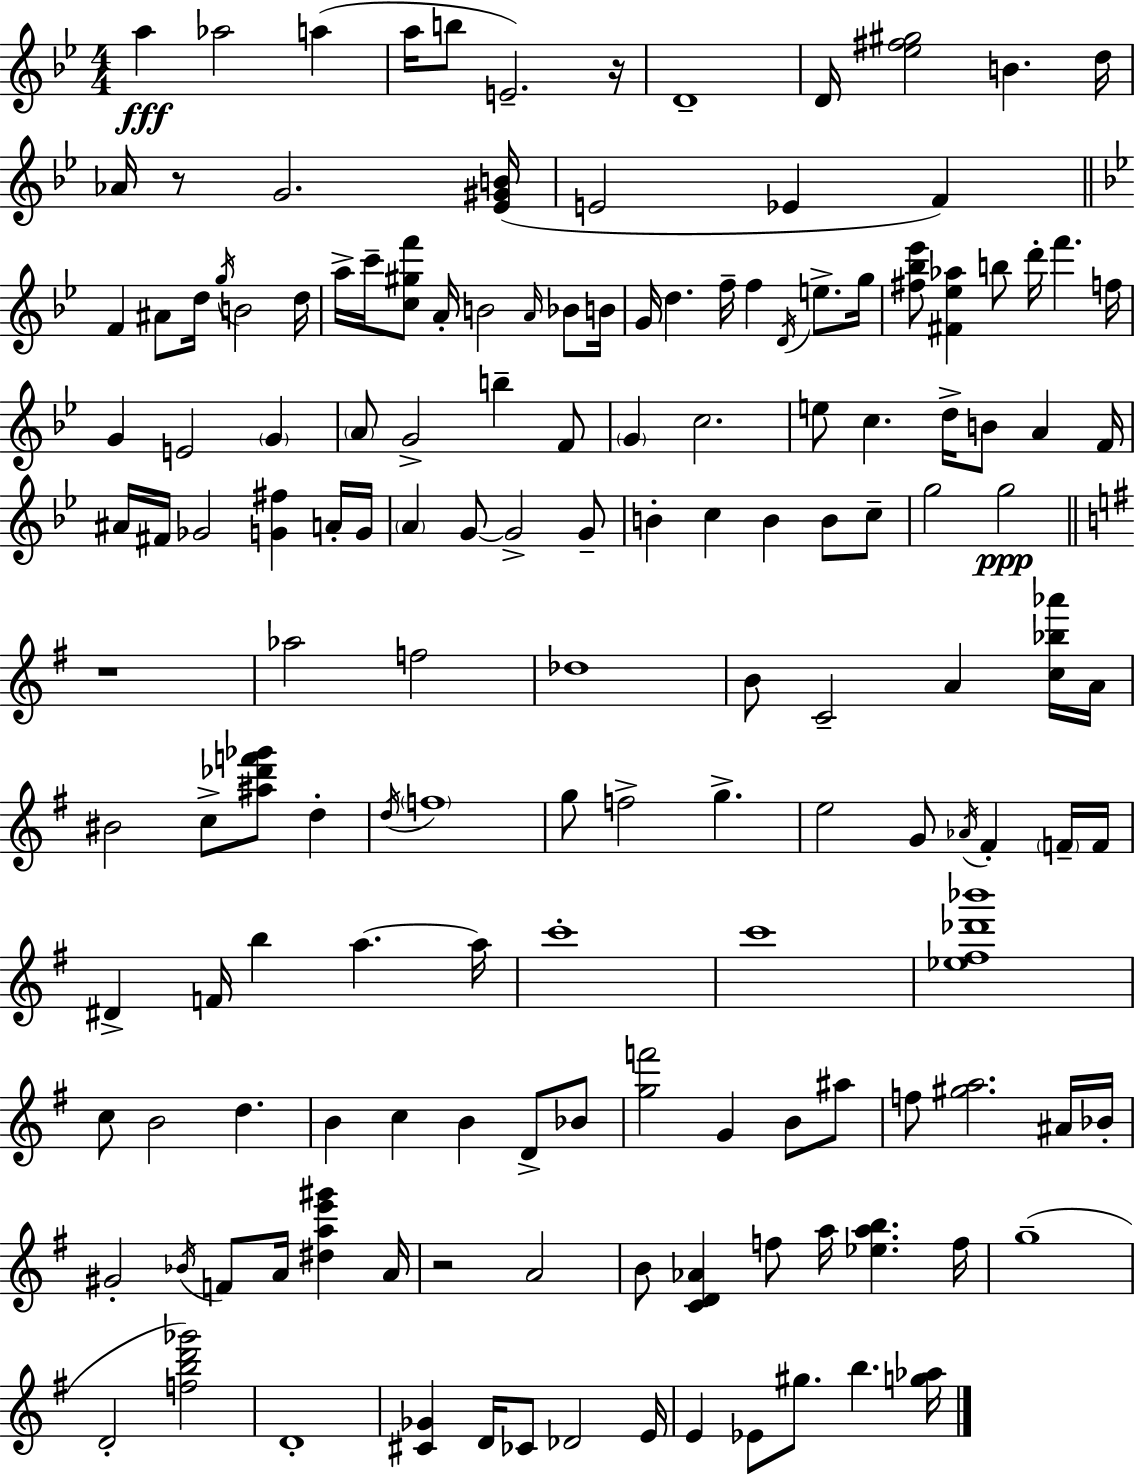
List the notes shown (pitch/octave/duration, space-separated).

A5/q Ab5/h A5/q A5/s B5/e E4/h. R/s D4/w D4/s [Eb5,F#5,G#5]/h B4/q. D5/s Ab4/s R/e G4/h. [Eb4,G#4,B4]/s E4/h Eb4/q F4/q F4/q A#4/e D5/s {G5/s} B4/h D5/s A5/s C6/s [C5,G#5,F6]/e A4/s B4/h {A4/s} Bb4/e B4/s G4/s D5/q. F5/s F5/q {D4/s} E5/e. G5/s [F#5,Bb5,Eb6]/e [F#4,Eb5,Ab5]/q B5/e D6/s F6/q. F5/s G4/q E4/h G4/q A4/e G4/h B5/q F4/e G4/q C5/h. E5/e C5/q. D5/s B4/e A4/q F4/s A#4/s F#4/s Gb4/h [G4,F#5]/q A4/s G4/s A4/q G4/e G4/h G4/e B4/q C5/q B4/q B4/e C5/e G5/h G5/h R/w Ab5/h F5/h Db5/w B4/e C4/h A4/q [C5,Bb5,Ab6]/s A4/s B#4/h C5/e [A#5,Db6,F6,Gb6]/e D5/q {D5/s} F5/w G5/e F5/h G5/q. E5/h G4/e {Ab4/s} F#4/q F4/s F4/s D#4/q F4/s B5/q A5/q. A5/s C6/w C6/w [Eb5,F#5,Db6,Bb6]/w C5/e B4/h D5/q. B4/q C5/q B4/q D4/e Bb4/e [G5,F6]/h G4/q B4/e A#5/e F5/e [G#5,A5]/h. A#4/s Bb4/s G#4/h {Bb4/s} F4/e A4/s [D#5,A5,E6,G#6]/q A4/s R/h A4/h B4/e [C4,D4,Ab4]/q F5/e A5/s [Eb5,A5,B5]/q. F5/s G5/w D4/h [F5,B5,D6,Gb6]/h D4/w [C#4,Gb4]/q D4/s Cb4/e Db4/h E4/s E4/q Eb4/e G#5/e. B5/q. [G5,Ab5]/s